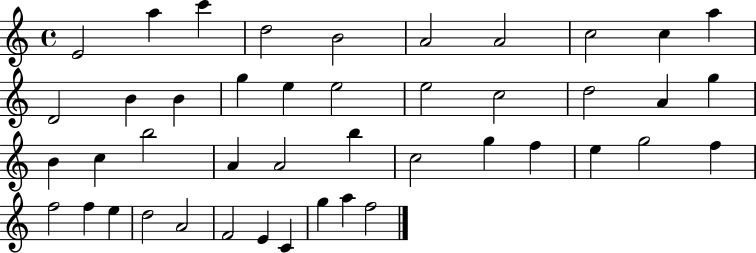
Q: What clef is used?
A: treble